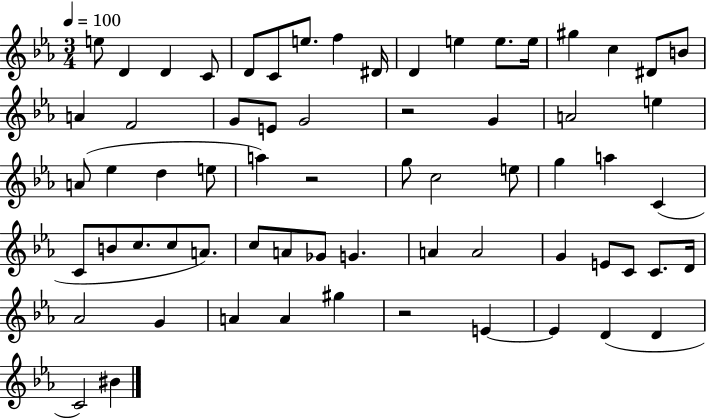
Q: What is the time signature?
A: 3/4